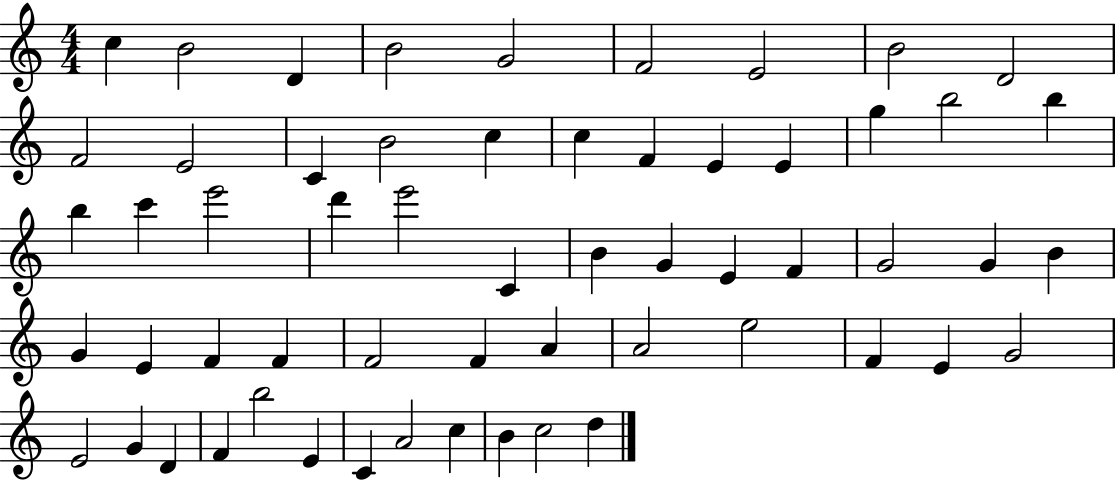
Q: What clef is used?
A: treble